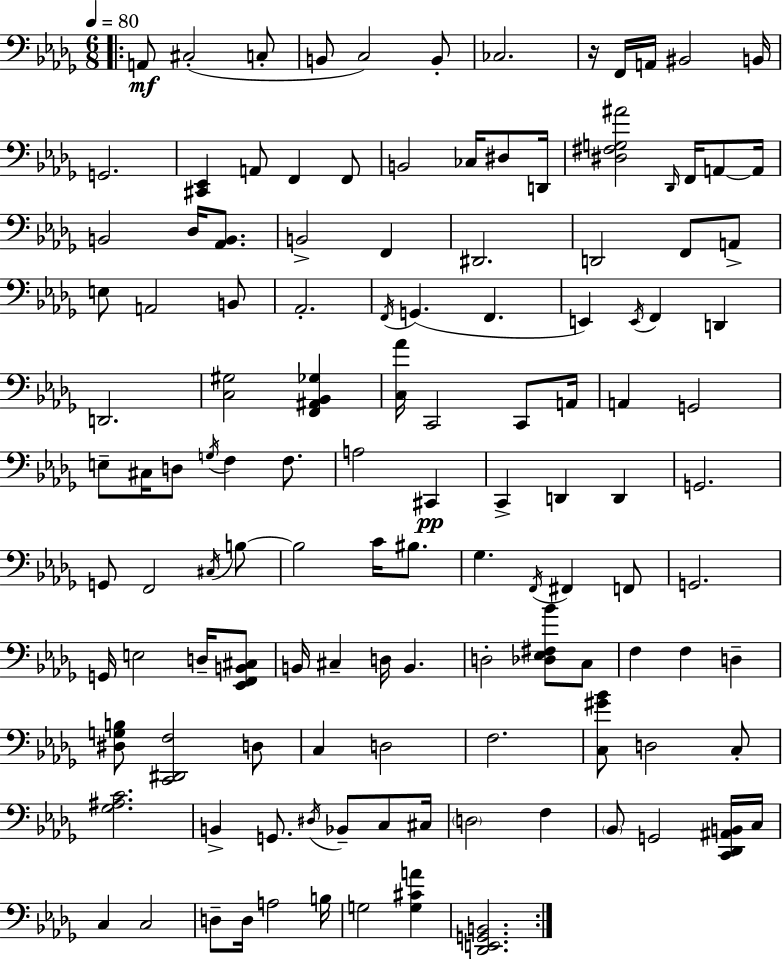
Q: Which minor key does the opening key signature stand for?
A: Bb minor